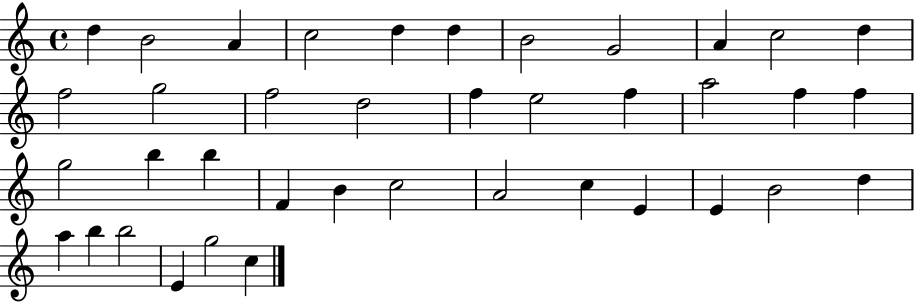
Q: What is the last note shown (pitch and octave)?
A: C5